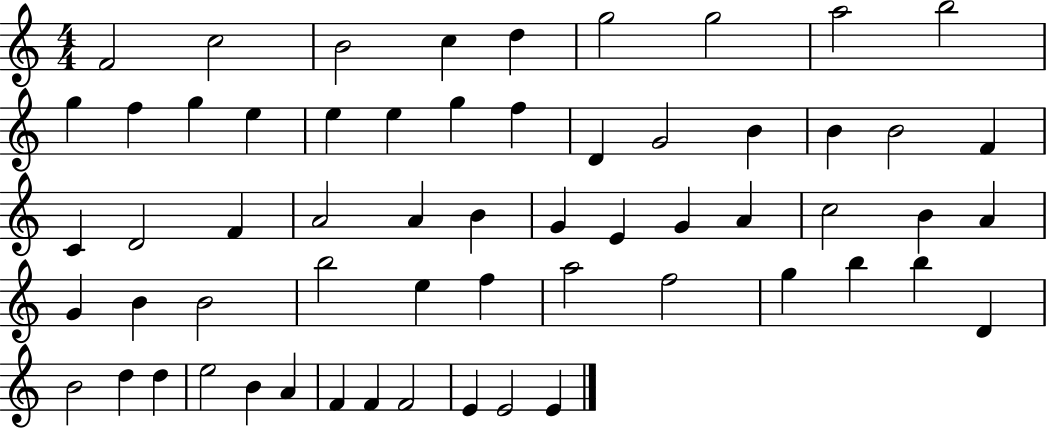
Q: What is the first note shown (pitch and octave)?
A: F4